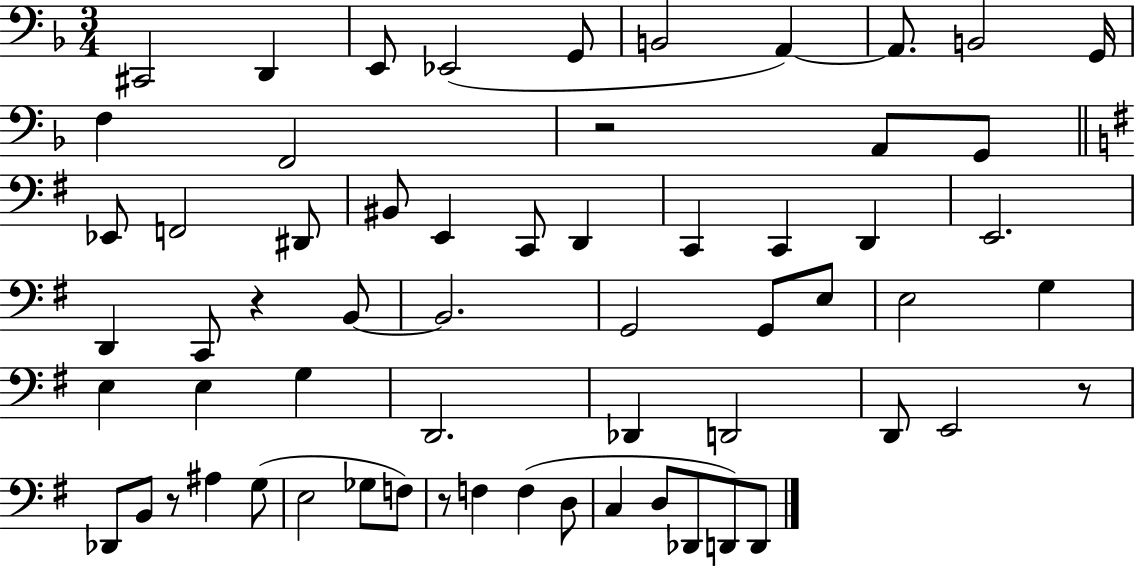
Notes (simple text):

C#2/h D2/q E2/e Eb2/h G2/e B2/h A2/q A2/e. B2/h G2/s F3/q F2/h R/h A2/e G2/e Eb2/e F2/h D#2/e B#2/e E2/q C2/e D2/q C2/q C2/q D2/q E2/h. D2/q C2/e R/q B2/e B2/h. G2/h G2/e E3/e E3/h G3/q E3/q E3/q G3/q D2/h. Db2/q D2/h D2/e E2/h R/e Db2/e B2/e R/e A#3/q G3/e E3/h Gb3/e F3/e R/e F3/q F3/q D3/e C3/q D3/e Db2/e D2/e D2/e